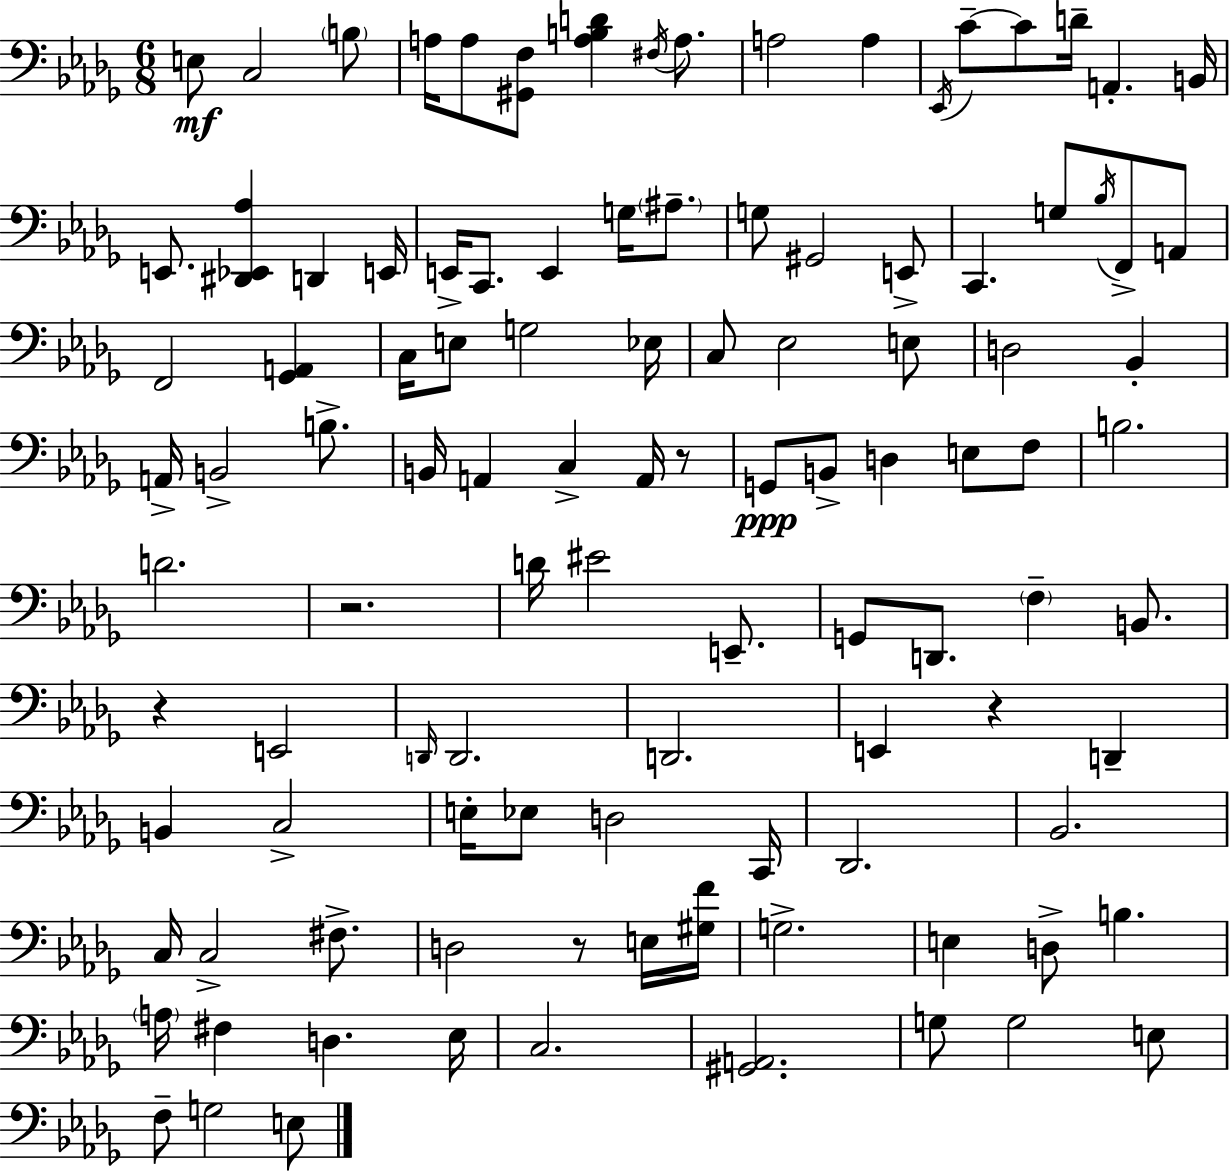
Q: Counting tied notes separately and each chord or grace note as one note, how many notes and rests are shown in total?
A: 107